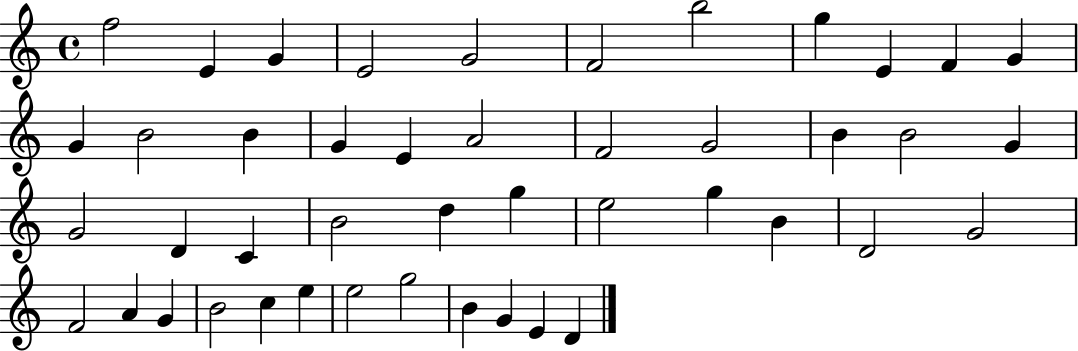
X:1
T:
M:C
L:1/8
K:C
f4 E2 G2 | E4 G4 | F4 b4 | g2 E2 F2 G2 |
G2 B4 B2 | G2 E2 A4 | F4 G4 | B2 B4 G2 |
G4 D2 C2 | B4 d2 g2 | e4 g2 B2 | D4 G4 |
F4 A2 G2 | B4 c2 e2 | e4 g4 | B2 G2 E2 D2 |]